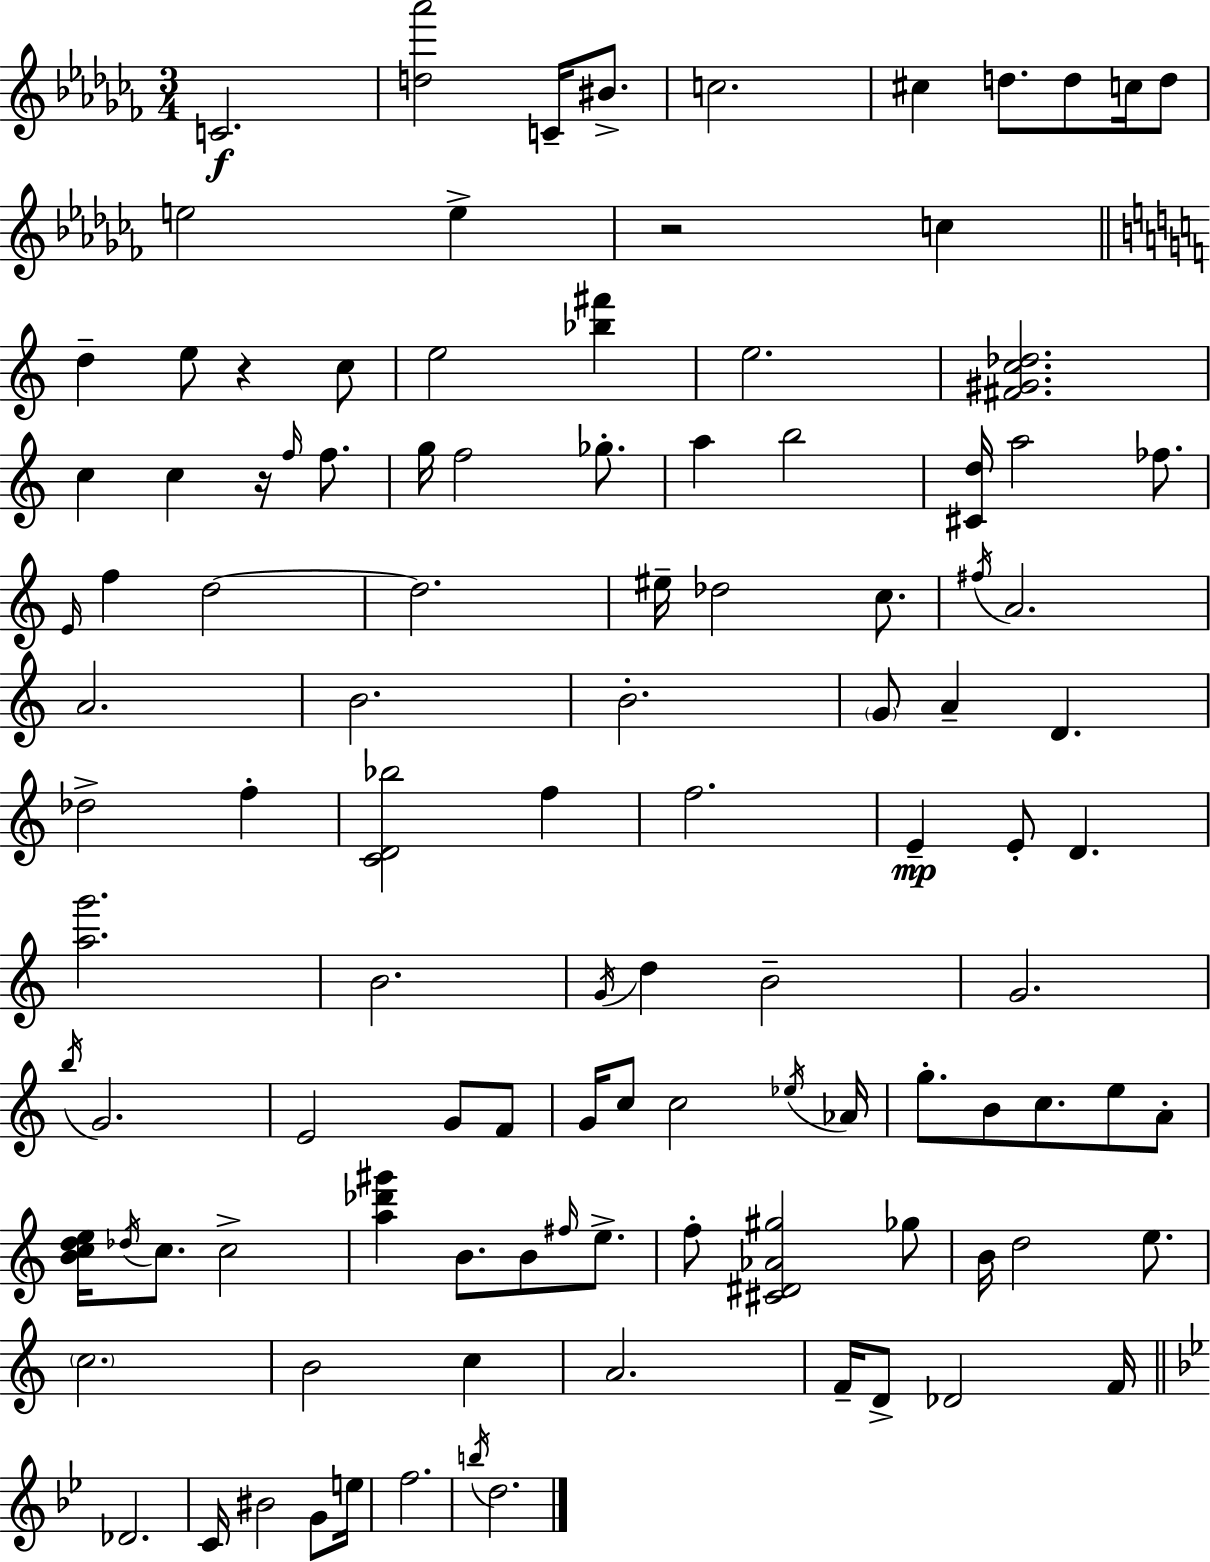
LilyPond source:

{
  \clef treble
  \numericTimeSignature
  \time 3/4
  \key aes \minor
  c'2.\f | <d'' aes'''>2 c'16-- bis'8.-> | c''2. | cis''4 d''8. d''8 c''16 d''8 | \break e''2 e''4-> | r2 c''4 | \bar "||" \break \key c \major d''4-- e''8 r4 c''8 | e''2 <bes'' fis'''>4 | e''2. | <fis' gis' c'' des''>2. | \break c''4 c''4 r16 \grace { f''16 } f''8. | g''16 f''2 ges''8.-. | a''4 b''2 | <cis' d''>16 a''2 fes''8. | \break \grace { e'16 } f''4 d''2~ | d''2. | eis''16-- des''2 c''8. | \acciaccatura { fis''16 } a'2. | \break a'2. | b'2. | b'2.-. | \parenthesize g'8 a'4-- d'4. | \break des''2-> f''4-. | <c' d' bes''>2 f''4 | f''2. | e'4--\mp e'8-. d'4. | \break <a'' g'''>2. | b'2. | \acciaccatura { g'16 } d''4 b'2-- | g'2. | \break \acciaccatura { b''16 } g'2. | e'2 g'8 f'8 | g'16 c''8 c''2 \acciaccatura { ees''16 } aes'16 | g''8.-. b'8 c''8. e''8 a'8-. | \break <b' c'' d'' e''>16 \acciaccatura { des''16 } c''8. c''2-> | <a'' des''' gis'''>4 b'8. b'8 \grace { fis''16 } e''8.-> | f''8-. <cis' dis' aes' gis''>2 ges''8 | b'16 d''2 e''8. | \break \parenthesize c''2. | b'2 c''4 | a'2. | f'16-- d'8-> des'2 f'16 | \break \bar "||" \break \key g \minor des'2. | c'16 bis'2 g'8 e''16 | f''2. | \acciaccatura { b''16 } d''2. | \break \bar "|."
}